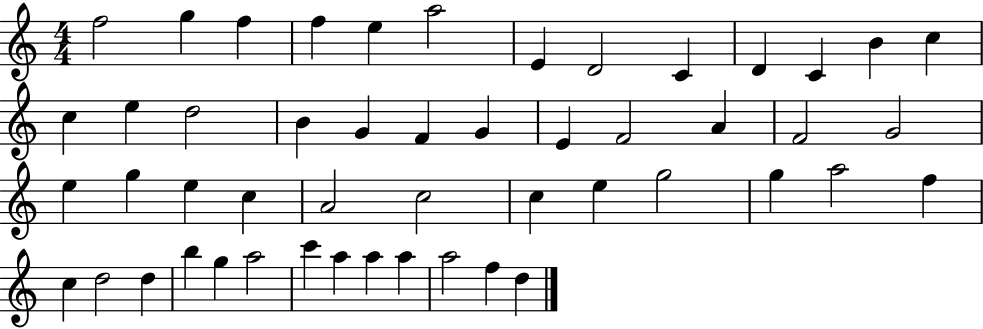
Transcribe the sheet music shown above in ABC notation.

X:1
T:
M:4/4
L:1/8
K:C
f4 g2 f2 | f2 e2 a4 | E2 D4 C2 | D2 C2 B2 c2 |
c2 e2 d4 | B2 G2 F2 G2 | E2 F4 A2 | F4 G4 |
e2 g2 e2 c2 | A4 c4 | c2 e2 g4 | g2 a4 f2 |
c2 d4 d2 | b2 g2 a4 | c'2 a2 a2 a2 | a4 f2 d2 |]